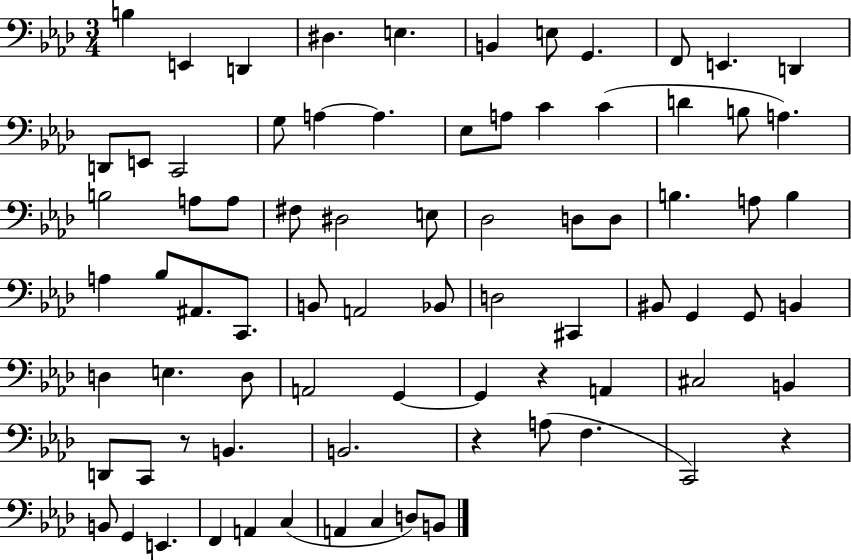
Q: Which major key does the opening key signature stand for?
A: Ab major